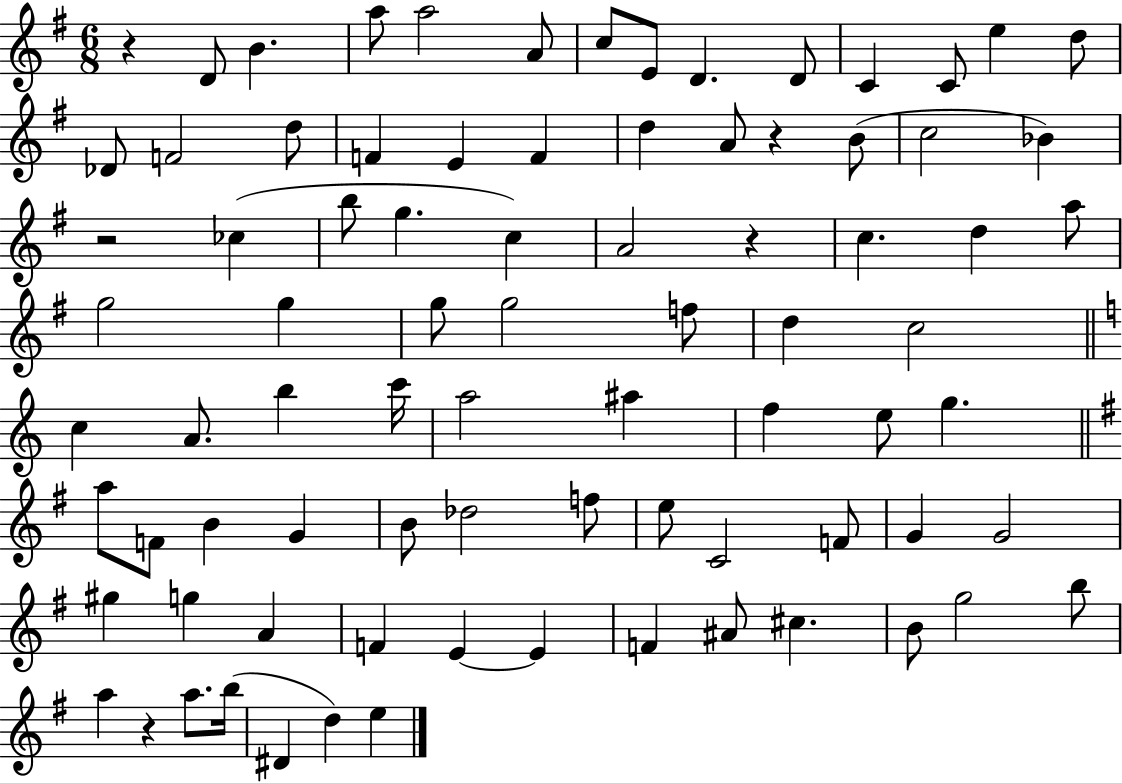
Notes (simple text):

R/q D4/e B4/q. A5/e A5/h A4/e C5/e E4/e D4/q. D4/e C4/q C4/e E5/q D5/e Db4/e F4/h D5/e F4/q E4/q F4/q D5/q A4/e R/q B4/e C5/h Bb4/q R/h Cb5/q B5/e G5/q. C5/q A4/h R/q C5/q. D5/q A5/e G5/h G5/q G5/e G5/h F5/e D5/q C5/h C5/q A4/e. B5/q C6/s A5/h A#5/q F5/q E5/e G5/q. A5/e F4/e B4/q G4/q B4/e Db5/h F5/e E5/e C4/h F4/e G4/q G4/h G#5/q G5/q A4/q F4/q E4/q E4/q F4/q A#4/e C#5/q. B4/e G5/h B5/e A5/q R/q A5/e. B5/s D#4/q D5/q E5/q